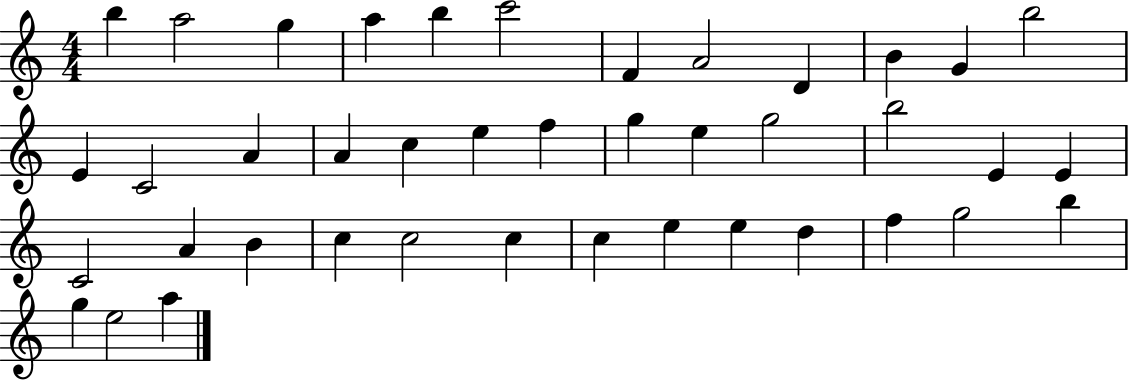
X:1
T:
M:4/4
L:1/8
K:C
b2 a4 g2 | a2 b2 c'4 | F2 A4 D2 | B2 G2 b4 |
E2 C4 A2 | A2 c2 e2 f2 | g2 e2 g4 | b4 E2 E2 |
C4 A2 B2 | c2 c4 c2 | c2 e2 e2 d2 | f2 g4 b2 |
g2 e4 a2 |]